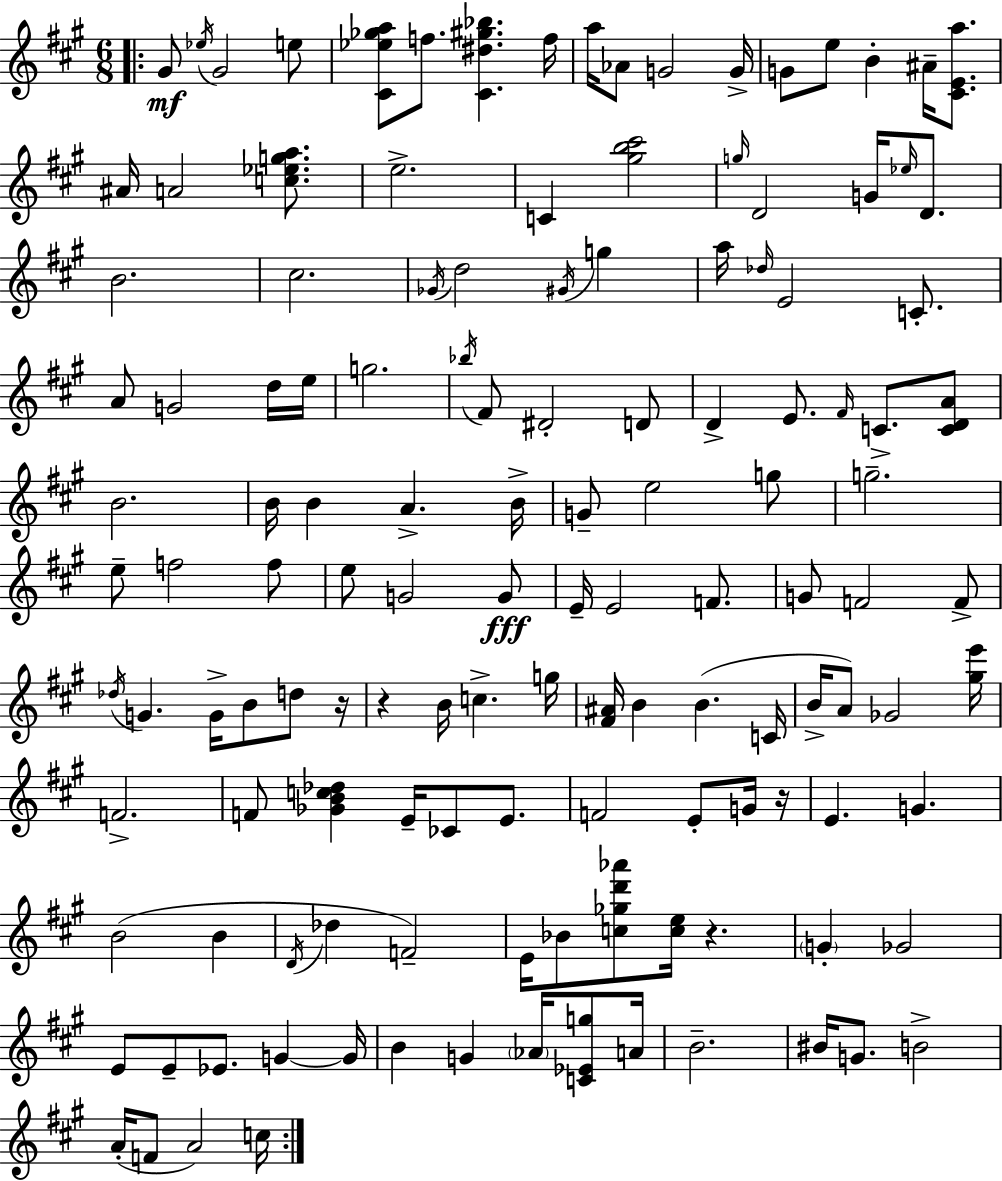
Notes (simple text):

G#4/e {Eb5/s} G#4/h E5/e [C#4,Eb5,Gb5,A5]/e F5/e. [C#4,D#5,G#5,Bb5]/q. F5/s A5/s Ab4/e G4/h G4/s G4/e E5/e B4/q A#4/s [C#4,E4,A5]/e. A#4/s A4/h [C5,Eb5,G5,A5]/e. E5/h. C4/q [G#5,B5,C#6]/h {G5/s} D4/h G4/s {Eb5/s} D4/e. B4/h. C#5/h. {Gb4/s} D5/h {G#4/s} G5/q A5/s {Db5/s} E4/h C4/e. A4/e G4/h D5/s E5/s G5/h. {Bb5/s} F#4/e D#4/h D4/e D4/q E4/e. {F#4/s} C4/e. [C4,D4,A4]/e B4/h. B4/s B4/q A4/q. B4/s G4/e E5/h G5/e G5/h. E5/e F5/h F5/e E5/e G4/h G4/e E4/s E4/h F4/e. G4/e F4/h F4/e {Db5/s} G4/q. G4/s B4/e D5/e R/s R/q B4/s C5/q. G5/s [F#4,A#4]/s B4/q B4/q. C4/s B4/s A4/e Gb4/h [G#5,E6]/s F4/h. F4/e [Gb4,B4,C5,Db5]/q E4/s Cb4/e E4/e. F4/h E4/e G4/s R/s E4/q. G4/q. B4/h B4/q {D4/s} Db5/q F4/h E4/s Bb4/e [C5,Gb5,D6,Ab6]/e [C5,E5]/s R/q. G4/q Gb4/h E4/e E4/e Eb4/e. G4/q G4/s B4/q G4/q Ab4/s [C4,Eb4,G5]/e A4/s B4/h. B#4/s G4/e. B4/h A4/s F4/e A4/h C5/s